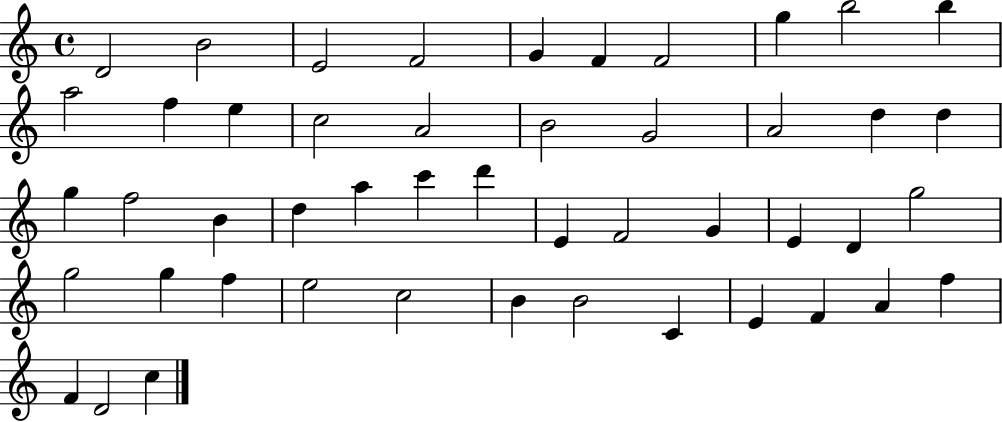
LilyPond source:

{
  \clef treble
  \time 4/4
  \defaultTimeSignature
  \key c \major
  d'2 b'2 | e'2 f'2 | g'4 f'4 f'2 | g''4 b''2 b''4 | \break a''2 f''4 e''4 | c''2 a'2 | b'2 g'2 | a'2 d''4 d''4 | \break g''4 f''2 b'4 | d''4 a''4 c'''4 d'''4 | e'4 f'2 g'4 | e'4 d'4 g''2 | \break g''2 g''4 f''4 | e''2 c''2 | b'4 b'2 c'4 | e'4 f'4 a'4 f''4 | \break f'4 d'2 c''4 | \bar "|."
}